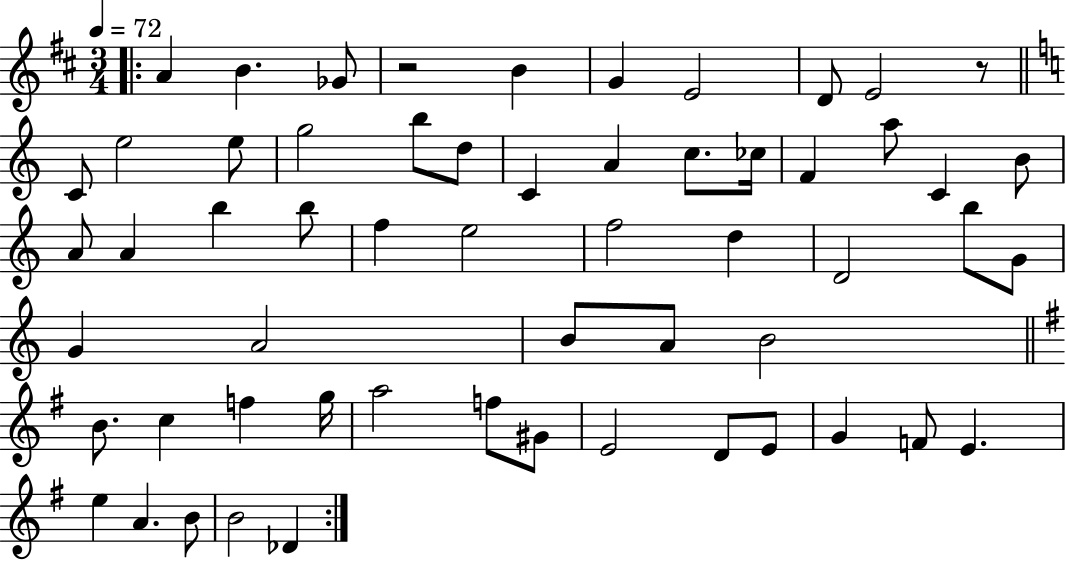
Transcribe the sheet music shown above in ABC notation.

X:1
T:
M:3/4
L:1/8
Q:1/4=72
K:D
|: A2 B3 _G | z4 B2 | G2 E4 | D E4 z ||
K:Am
C e4 e | g4 b d | C2 A2 c3/2 _c/2 | F2 a C2 B |
A A2 b2 b | f2 e4 | f4 d2 | D4 b G |
G2 A4 | B A B4 ||
K:G
B3/2 c2 =f2 g/2 | a4 =f ^G | E4 D E | G2 =F E3 |
e2 A3 B | B4 _D2 :|